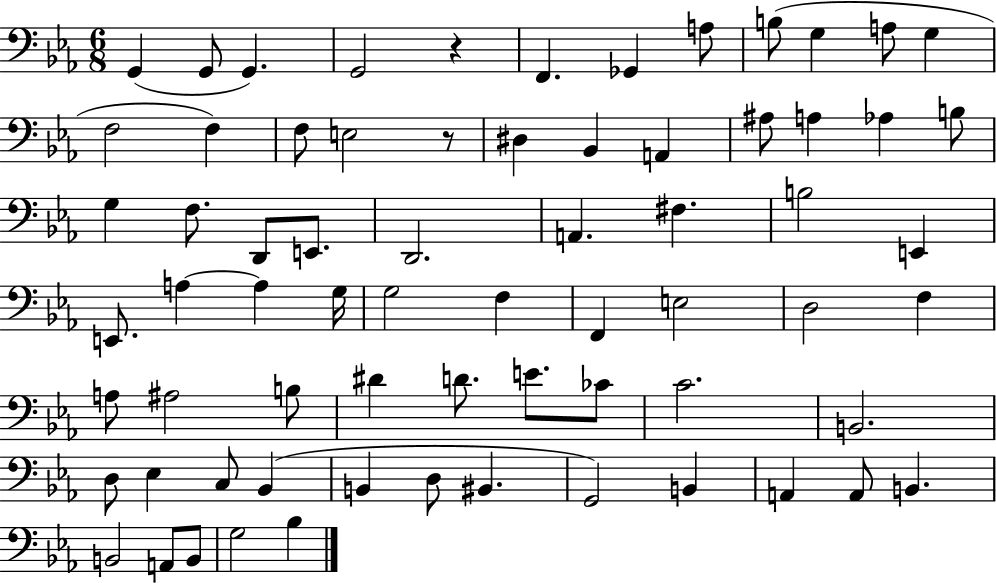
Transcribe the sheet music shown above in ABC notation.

X:1
T:
M:6/8
L:1/8
K:Eb clef=bass
(G,,2 G,, G,,3) | G,,4 z2 | F,,3 _G,,2 =A, | (=B, G,2 =A, G,2 |
F,4 F,2) | F, =E,4 z | ^D,2 B,,2 =A,,2 | ^A, =A,2 _A,2 =B, |
G,2 F,3/2 D,, =E,,3/2 | D,,6 | =A,,3 ^F,3 | =B,4 =E,,2 |
=E,,3/2 =A,2- =A,2 G,/2 | G,4 F,2 | F,,2 =E,4 | D,4 F,2 |
=A, ^A,4 =B, | ^D2 =D3/2 =E3/2 _C | C6 | =B,,6 |
D, E,2 C, (B,,2 | =B,,2 D, ^B,,3 | G,,4) =B,,2 | =A,,2 =A,, =B,,3 |
=B,,4 =A,, =B,, | G,4 B,2 |]